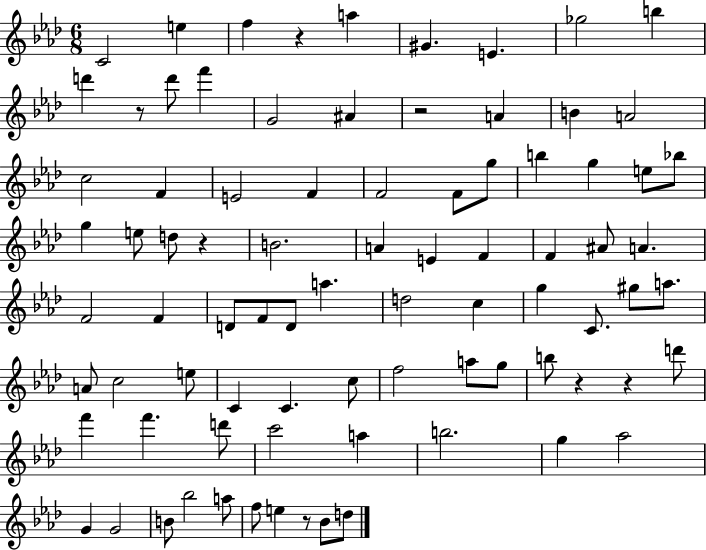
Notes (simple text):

C4/h E5/q F5/q R/q A5/q G#4/q. E4/q. Gb5/h B5/q D6/q R/e D6/e F6/q G4/h A#4/q R/h A4/q B4/q A4/h C5/h F4/q E4/h F4/q F4/h F4/e G5/e B5/q G5/q E5/e Bb5/e G5/q E5/e D5/e R/q B4/h. A4/q E4/q F4/q F4/q A#4/e A4/q. F4/h F4/q D4/e F4/e D4/e A5/q. D5/h C5/q G5/q C4/e. G#5/e A5/e. A4/e C5/h E5/e C4/q C4/q. C5/e F5/h A5/e G5/e B5/e R/q R/q D6/e F6/q F6/q. D6/e C6/h A5/q B5/h. G5/q Ab5/h G4/q G4/h B4/e Bb5/h A5/e F5/e E5/q R/e Bb4/e D5/e